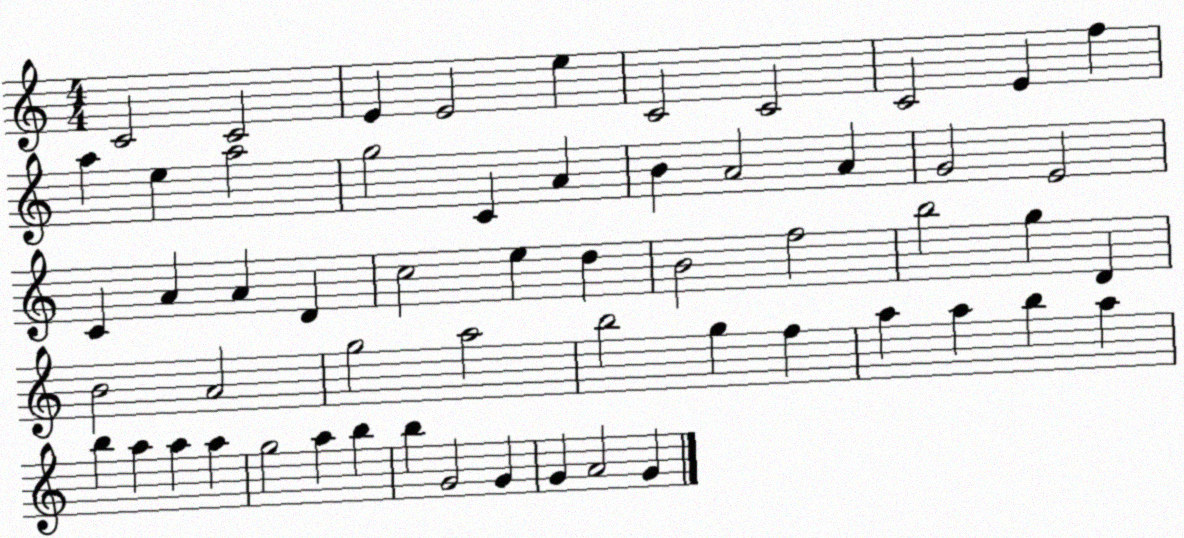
X:1
T:
M:4/4
L:1/8
K:C
C4 C4 | E2 E4 e2 | C4 C4 | C4 E2 f2 |
a2 e2 a4 | g4 C2 A2 | B2 A4 A2 | G4 E4 |
C2 A2 A2 D2 | c4 e2 d2 | B4 f4 | b4 g2 D2 |
B4 A4 | g4 a4 | b4 g2 f2 | a2 a2 b2 a2 |
b2 a2 a2 a2 | g4 a2 b2 | b2 G4 G2 | G2 A4 G2 |]